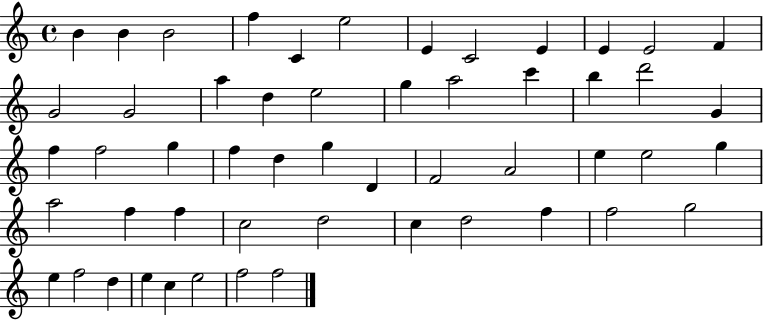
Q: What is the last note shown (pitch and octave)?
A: F5